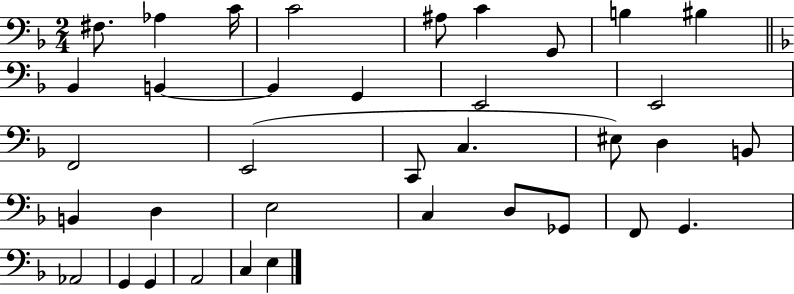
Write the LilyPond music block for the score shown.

{
  \clef bass
  \numericTimeSignature
  \time 2/4
  \key f \major
  fis8. aes4 c'16 | c'2 | ais8 c'4 g,8 | b4 bis4 | \break \bar "||" \break \key d \minor bes,4 b,4~ | b,4 g,4 | e,2 | e,2 | \break f,2 | e,2( | c,8 c4. | eis8) d4 b,8 | \break b,4 d4 | e2 | c4 d8 ges,8 | f,8 g,4. | \break aes,2 | g,4 g,4 | a,2 | c4 e4 | \break \bar "|."
}